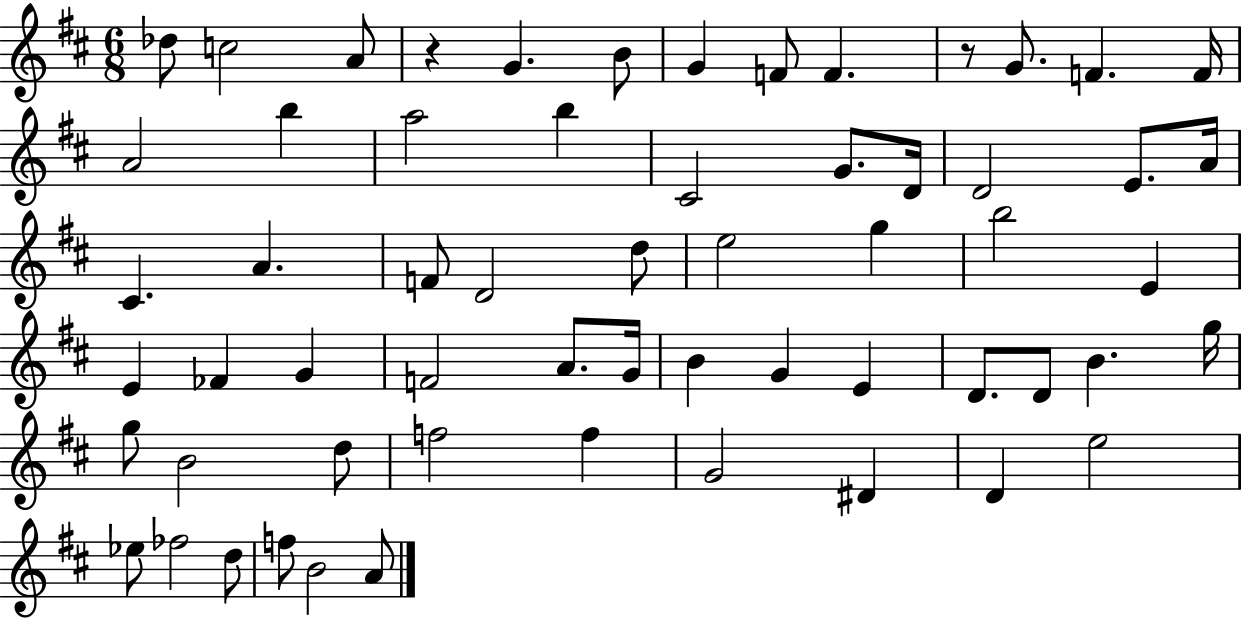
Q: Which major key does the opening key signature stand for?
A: D major